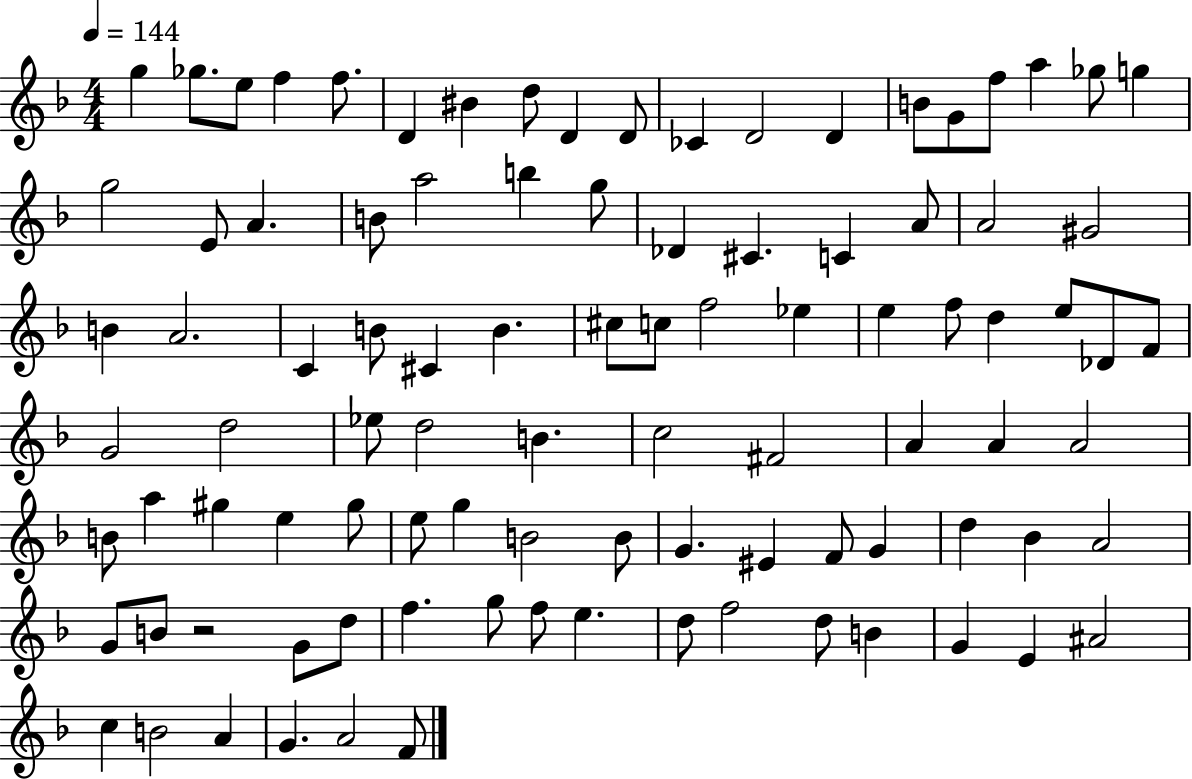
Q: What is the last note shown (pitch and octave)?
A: F4